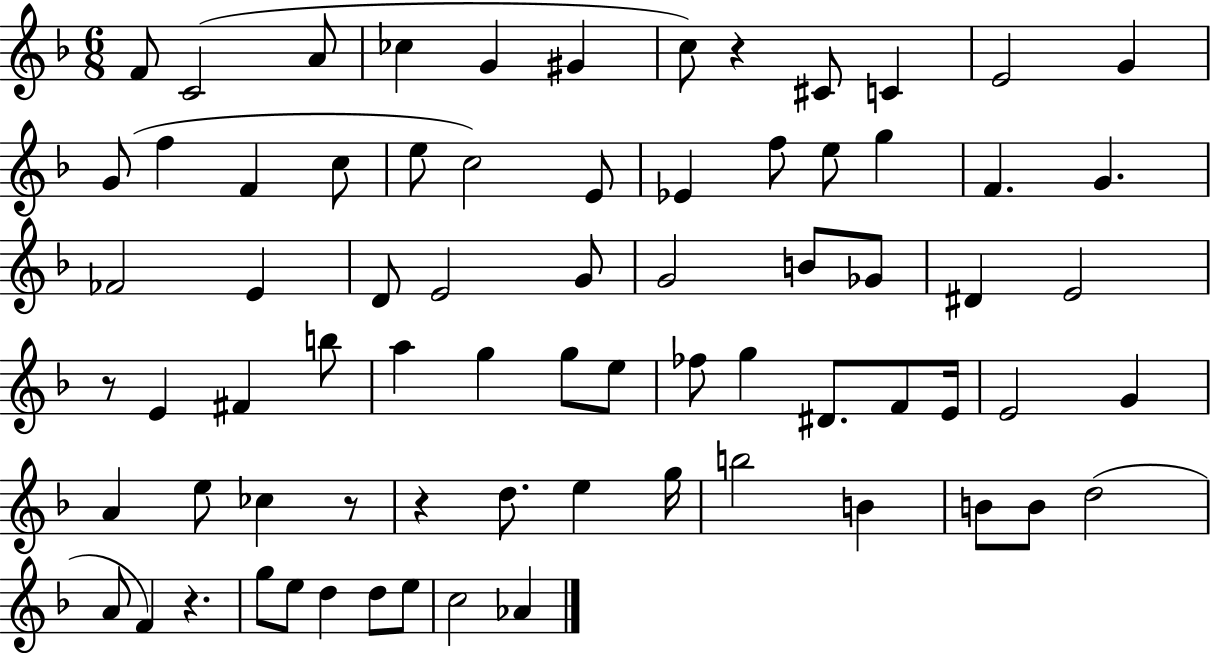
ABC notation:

X:1
T:
M:6/8
L:1/8
K:F
F (C4 A | _c2 G2 ^G2 | c) z2 ^C =C2 | E4 G2 |
(G f2 F2 c | e c4) E | _E2 f =e g2 | F3 G3 |
_F4 E2 | D E4 G | G4 =B _G | ^D2 E4 |
z E2 ^F2 =b | a2 g2 g e | _f g2 ^D3/2 =F E/2 | E4 G2 |
A2 e _c2 z | z2 d3/2 e2 g/2 | =b4 =B2 | =B =B (d4 |
A F2) z3 | g e d2 d e | c4 _A2 |]